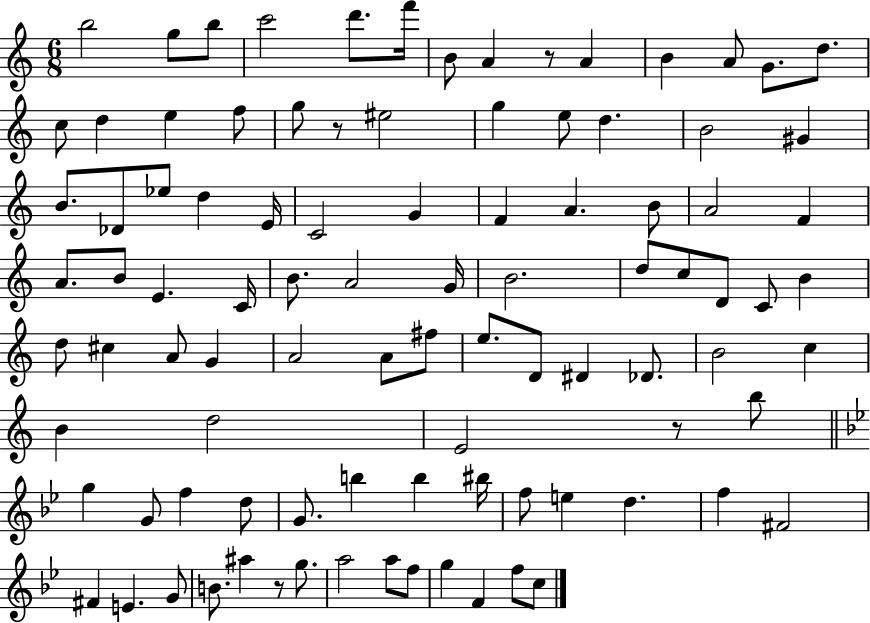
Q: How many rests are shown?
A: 4